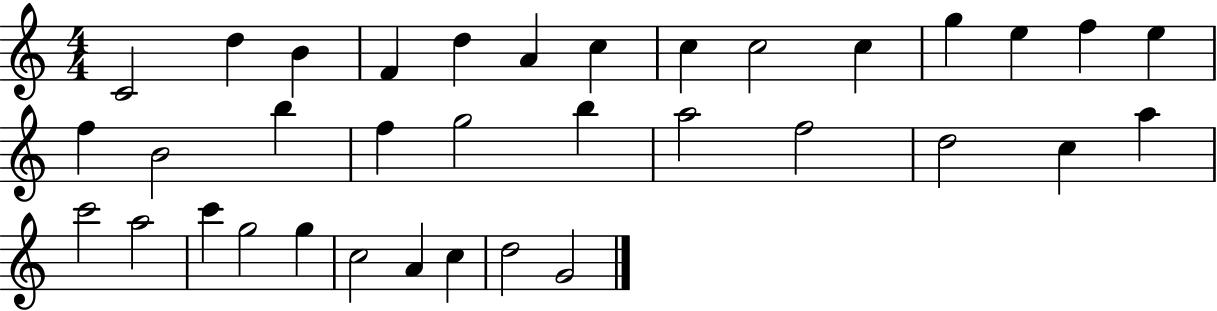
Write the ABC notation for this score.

X:1
T:
M:4/4
L:1/8
K:C
C4 d2 B2 | F2 d2 A2 c2 | c2 c4 c2 | g2 e2 f2 e2 |
f2 B4 b2 | f2 g4 b2 | a4 f4 | d4 c2 a2 |
c'4 a4 | c'2 g4 g2 | c4 A2 c2 | d4 G4 |]